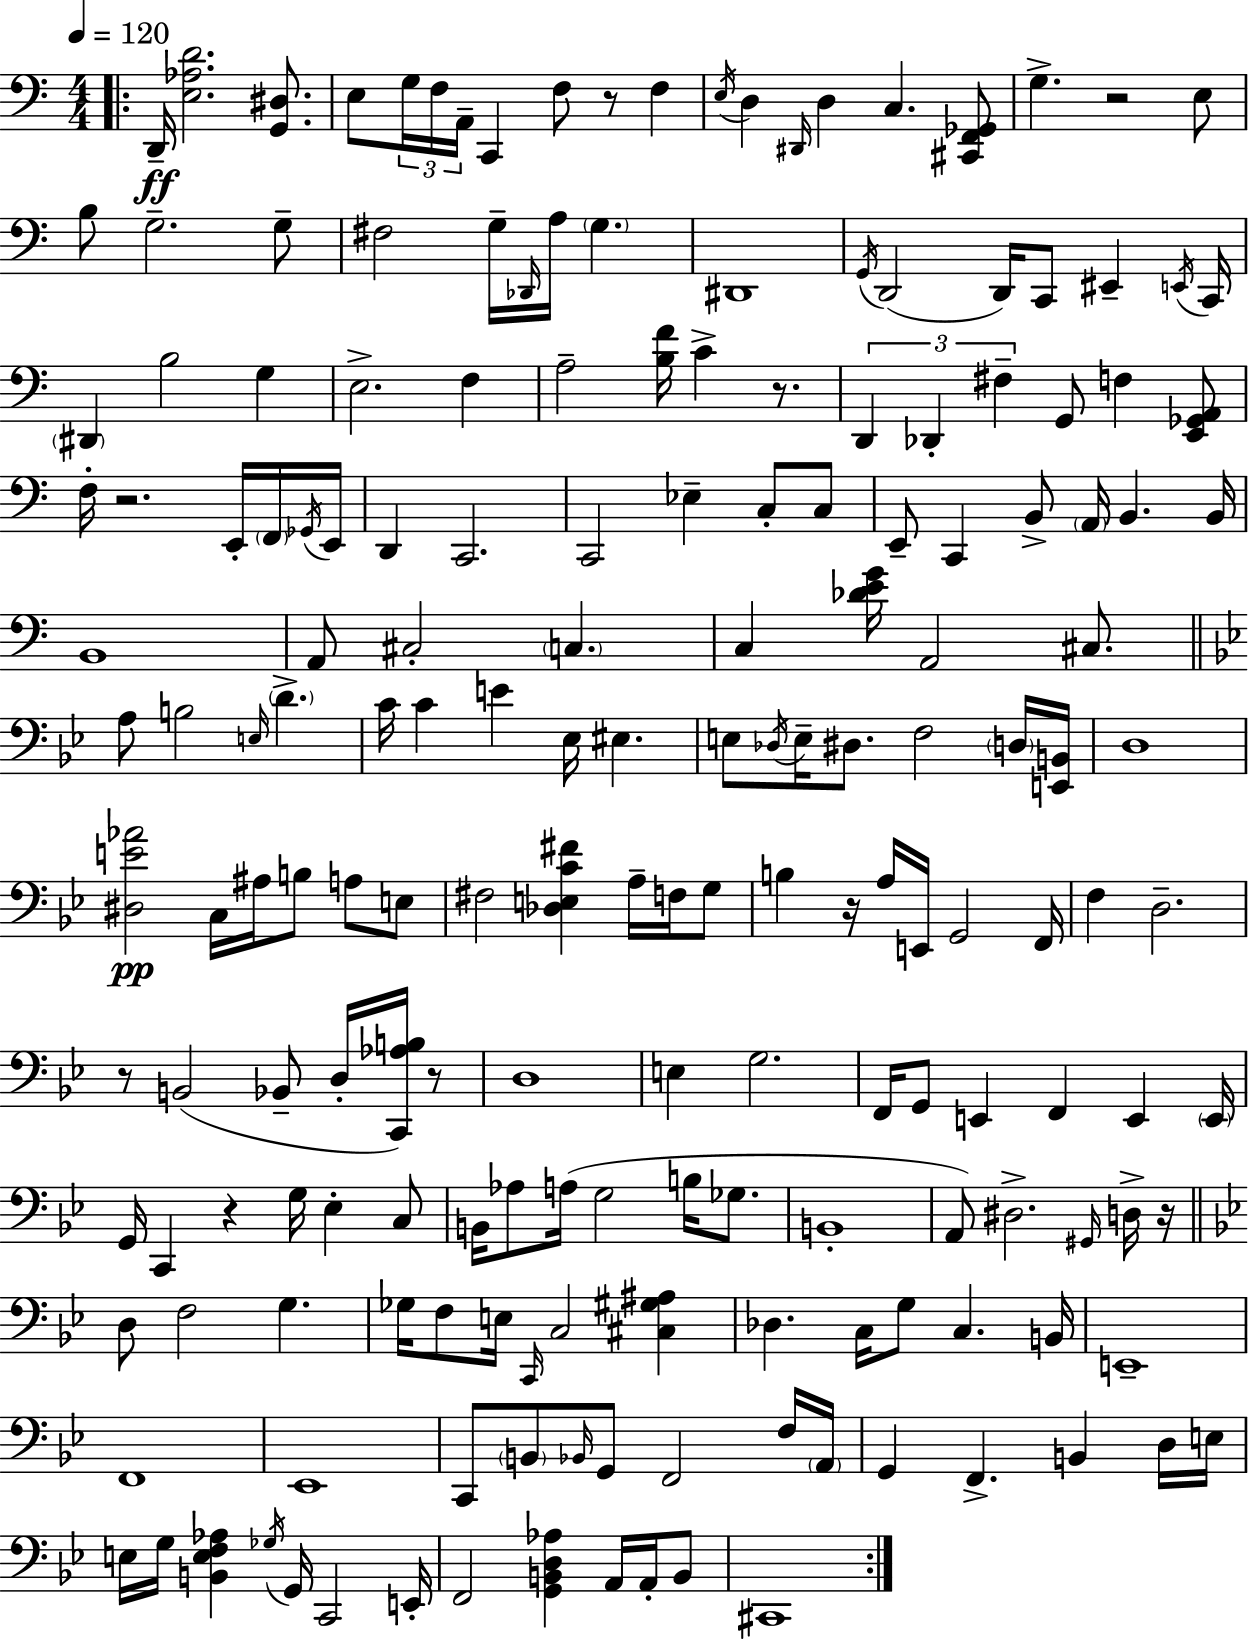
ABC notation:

X:1
T:
M:4/4
L:1/8
Q:1/4=120
K:Am clef=bass
|: !ff!!tenuto!D,,/2 [E,_A,D]6 [G,,^D,]3/2 | E, (3G,/2 F,/2 !tenuto!A,,/2 C,,2 F, z F,2 | {/E,/2} D,2 {^D,,/2} =D,2 C,3 [^C,,F,,_G,,] | !accent!G,3 z4 E, |
B, !tenuto!G,6 !tenuto!G, | ^F,4 !tenuto!G,/2 {_D,,/2} A,/2 G,3 | ^D,,8 | {/G,,/2} (D,,4 D,,/2) C,, !tenuto!^E,,2 {/=E,,/2} C,,/2 |
^D,,2 B,4 G,2 | !accent!E,6 F,2 | !tenuto!A,4 [B,F]/2 !accent!C2 z3/2 | (3D,,2 ._D,,2 !tenuto!^F,2 G,, =F,2 [E,,_G,,A,,] |
.F,/2 z6 .E,,/2 F,,/2 {/_G,,/2} E,,/2 | D,,2 C,,6 | C,,4 !tenuto!_E,2 .C, C, | !tenuto!E,, C,,2 !accent!B,, A,,/2 B,,3 B,,/2 |
B,,8 | A,, .^C,4 =C,3 | C,2 [_DEG]/2 A,,4 ^C,3/2 ||
K:Gm clef=bass
A, =B,4 {=E,/2} !accent!D3 | C/2 C2 =E2 _E,/2 ^E,3 | =E, {/_D,/2} !tenuto!=E,/2 ^D,3/2 F,4 =D,/2 [=E,,=B,,]/2 | D,8 |
!pp![^D,=E_A]4 C,/2 ^A,/2 =B, =A, =E, | ^F,4 [_D,=E,C^F]2 !tenuto!A,/2 =F,/2 G, | =B,2 z/2 A,/2 =E,,/2 G,,4 F,,/2 | F,2 !tenuto!D,6 |
z (=B,,4 !tenuto!_B,, .D,/2 [C,,_A,=B,]/2) z | D,8 | =E,2 G,6 | F,,/2 G,, =E,,2 F,,2 =E,,2 =E,,/2 |
G,,/2 C,,2 z2 G,/2 .E,2 C, | =B,,/2 _A, (=A,/2 G,4 =B,/2 _G,3/2 | .=B,,8 | A,,) !accent!^D,6 {^G,,/2} !accent!=D,/2 z/2 ||
K:Bb clef=bass
D, F,4 G,3 | _G,/2 F, =E,/2 {C,,/2} C,4 [^C,^G,^A,]2 | _D,3 C,/2 G, C,3 =B,,/2 | !tenuto!=E,,8 |
F,,8 | E,,8 | C,, =B,, {_B,,/2} G,, F,,4 F,/2 A,,/2 | G,,2 !accent!F,,3 =B,,2 D,/2 =E,/2 |
=E,/2 G,/2 [=B,,=E,F,_A,]2 {/_G,/2} =G,,/2 C,,4 .=E,,/2 | F,,4 [G,,=B,,D,_A,]2 =A,,/2 .=A,,/2 =B,, | ^C,,8 :|